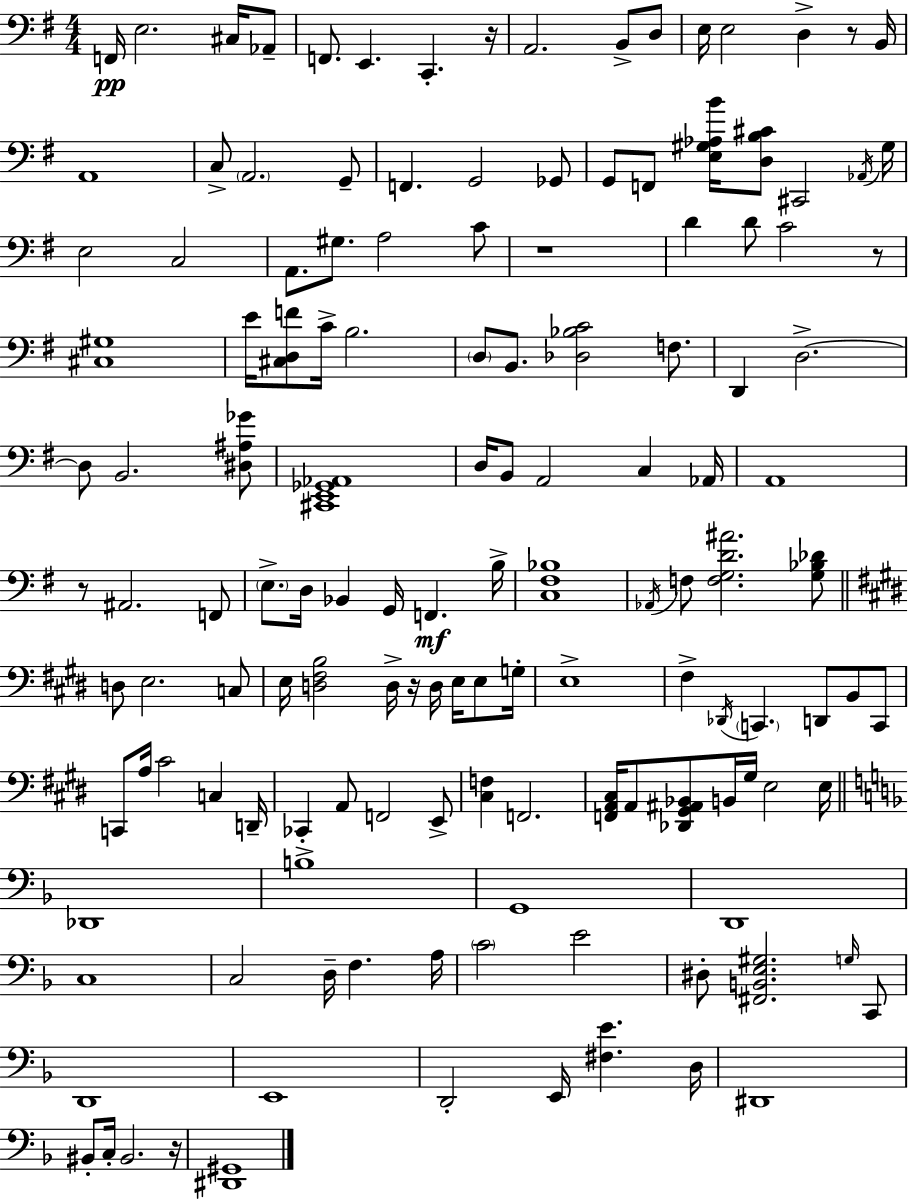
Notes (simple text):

F2/s E3/h. C#3/s Ab2/e F2/e. E2/q. C2/q. R/s A2/h. B2/e D3/e E3/s E3/h D3/q R/e B2/s A2/w C3/e A2/h. G2/e F2/q. G2/h Gb2/e G2/e F2/e [E3,G#3,Ab3,B4]/s [D3,B3,C#4]/e C#2/h {Ab2/s} G#3/s E3/h C3/h A2/e. G#3/e. A3/h C4/e R/w D4/q D4/e C4/h R/e [C#3,G#3]/w E4/s [C#3,D3,F4]/e C4/s B3/h. D3/e B2/e. [Db3,Bb3,C4]/h F3/e. D2/q D3/h. D3/e B2/h. [D#3,A#3,Gb4]/e [C#2,E2,Gb2,Ab2]/w D3/s B2/e A2/h C3/q Ab2/s A2/w R/e A#2/h. F2/e E3/e. D3/s Bb2/q G2/s F2/q. B3/s [C3,F#3,Bb3]/w {Ab2/s} F3/e [F3,G3,D4,A#4]/h. [G3,Bb3,Db4]/e D3/e E3/h. C3/e E3/s [D3,F#3,B3]/h D3/s R/s D3/s E3/s E3/e G3/s E3/w F#3/q {Db2/s} C2/q. D2/e B2/e C2/e C2/e A3/s C#4/h C3/q D2/s Cb2/q A2/e F2/h E2/e [C#3,F3]/q F2/h. [F2,A2,C#3]/s A2/e [Db2,G#2,A#2,Bb2]/e B2/s G#3/s E3/h E3/s Db2/w B3/w G2/w D2/w C3/w C3/h D3/s F3/q. A3/s C4/h E4/h D#3/e [F#2,B2,E3,G#3]/h. {G3/s} C2/e D2/w E2/w D2/h E2/s [F#3,E4]/q. D3/s D#2/w B#2/e C3/s B#2/h. R/s [D#2,G#2]/w